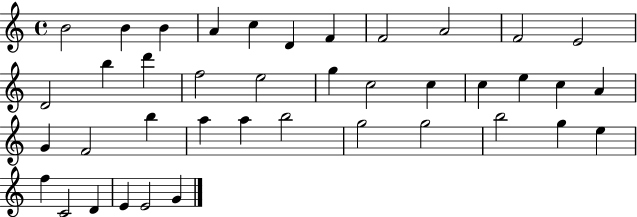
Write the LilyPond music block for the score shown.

{
  \clef treble
  \time 4/4
  \defaultTimeSignature
  \key c \major
  b'2 b'4 b'4 | a'4 c''4 d'4 f'4 | f'2 a'2 | f'2 e'2 | \break d'2 b''4 d'''4 | f''2 e''2 | g''4 c''2 c''4 | c''4 e''4 c''4 a'4 | \break g'4 f'2 b''4 | a''4 a''4 b''2 | g''2 g''2 | b''2 g''4 e''4 | \break f''4 c'2 d'4 | e'4 e'2 g'4 | \bar "|."
}